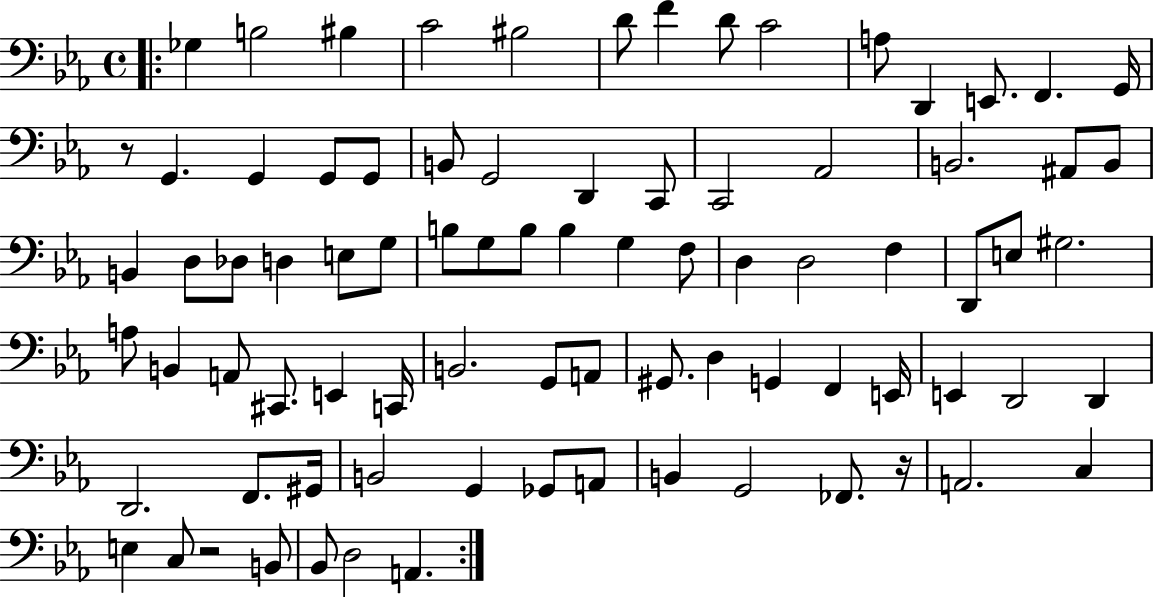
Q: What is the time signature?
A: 4/4